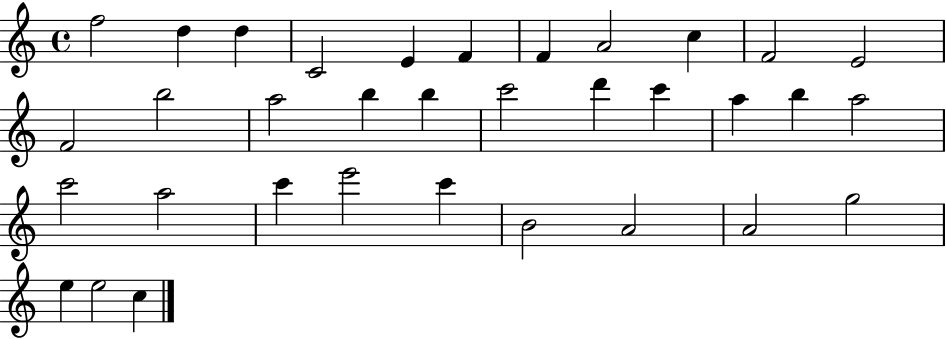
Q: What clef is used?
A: treble